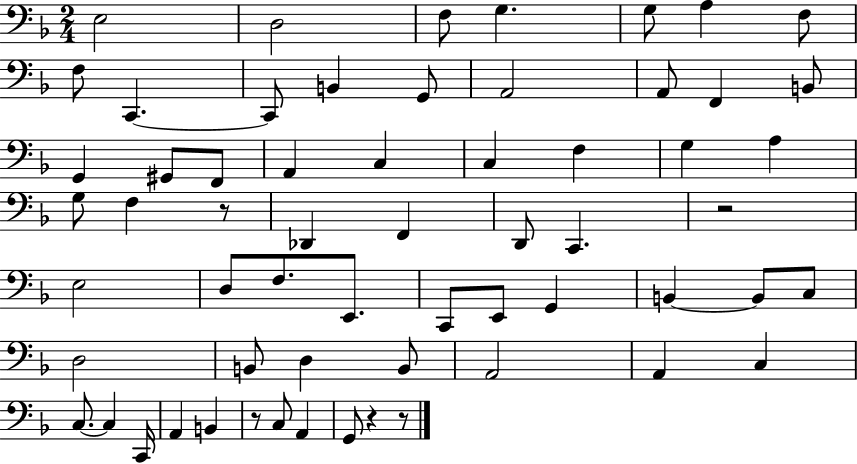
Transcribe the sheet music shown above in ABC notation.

X:1
T:
M:2/4
L:1/8
K:F clef=bass
E,4 | D,4 | F, G,3 | G, A,2 F, |
F, C,,3- | C,, =B,,2 G,, | A,,4 | A,, F,,2 =B,, |
G,,2 ^G,, F,, | A,,2 C,2 | C,2 F,2 | G,2 A,2 |
G, F,2 z | _D,,2 F,,2 | D,, C,,3 | z4 |
E,4 | D, F,3/2 E,,3/2 | C,, E,, G,,2 | =B,,2- =B,, C, |
D,4 | =B,, D,2 =B,, | A,,4 | A,,2 C,2 |
C,3/2- C,2 C,,/2 | A,,2 =B,,2 | z C, A,,2 | G,, z2 z |]